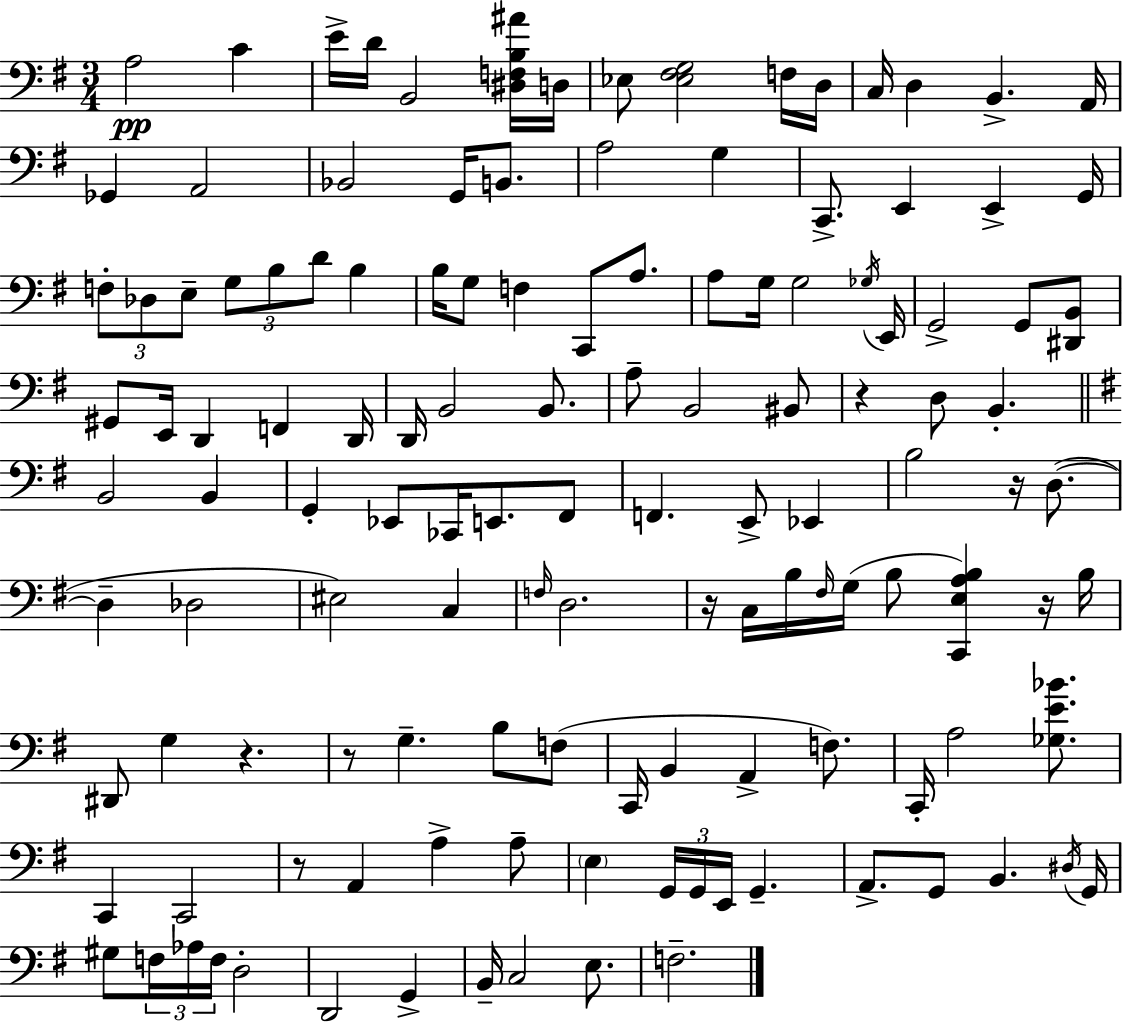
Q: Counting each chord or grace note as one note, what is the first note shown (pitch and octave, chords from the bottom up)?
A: A3